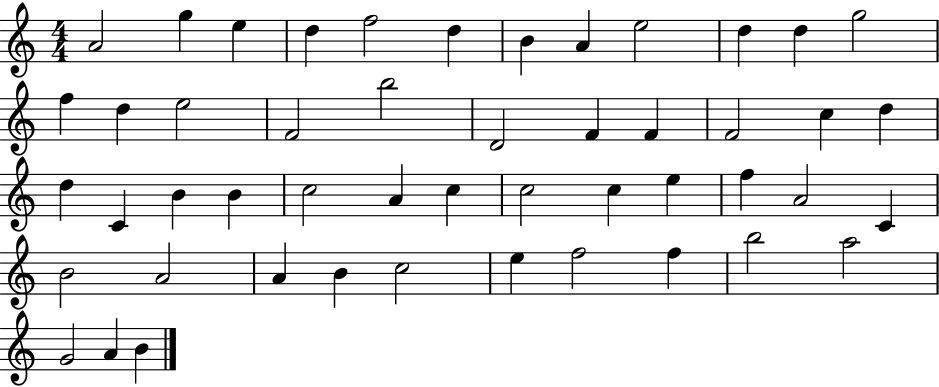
A4/h G5/q E5/q D5/q F5/h D5/q B4/q A4/q E5/h D5/q D5/q G5/h F5/q D5/q E5/h F4/h B5/h D4/h F4/q F4/q F4/h C5/q D5/q D5/q C4/q B4/q B4/q C5/h A4/q C5/q C5/h C5/q E5/q F5/q A4/h C4/q B4/h A4/h A4/q B4/q C5/h E5/q F5/h F5/q B5/h A5/h G4/h A4/q B4/q